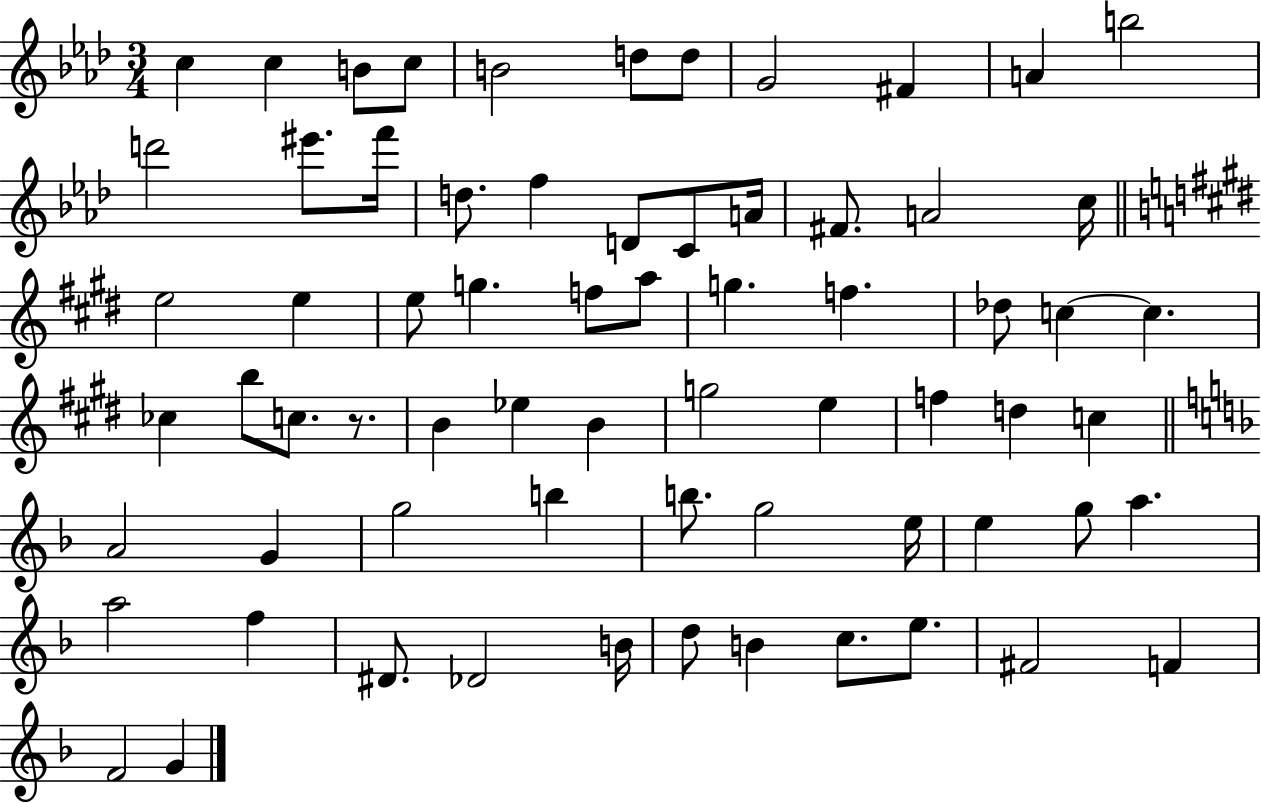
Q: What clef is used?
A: treble